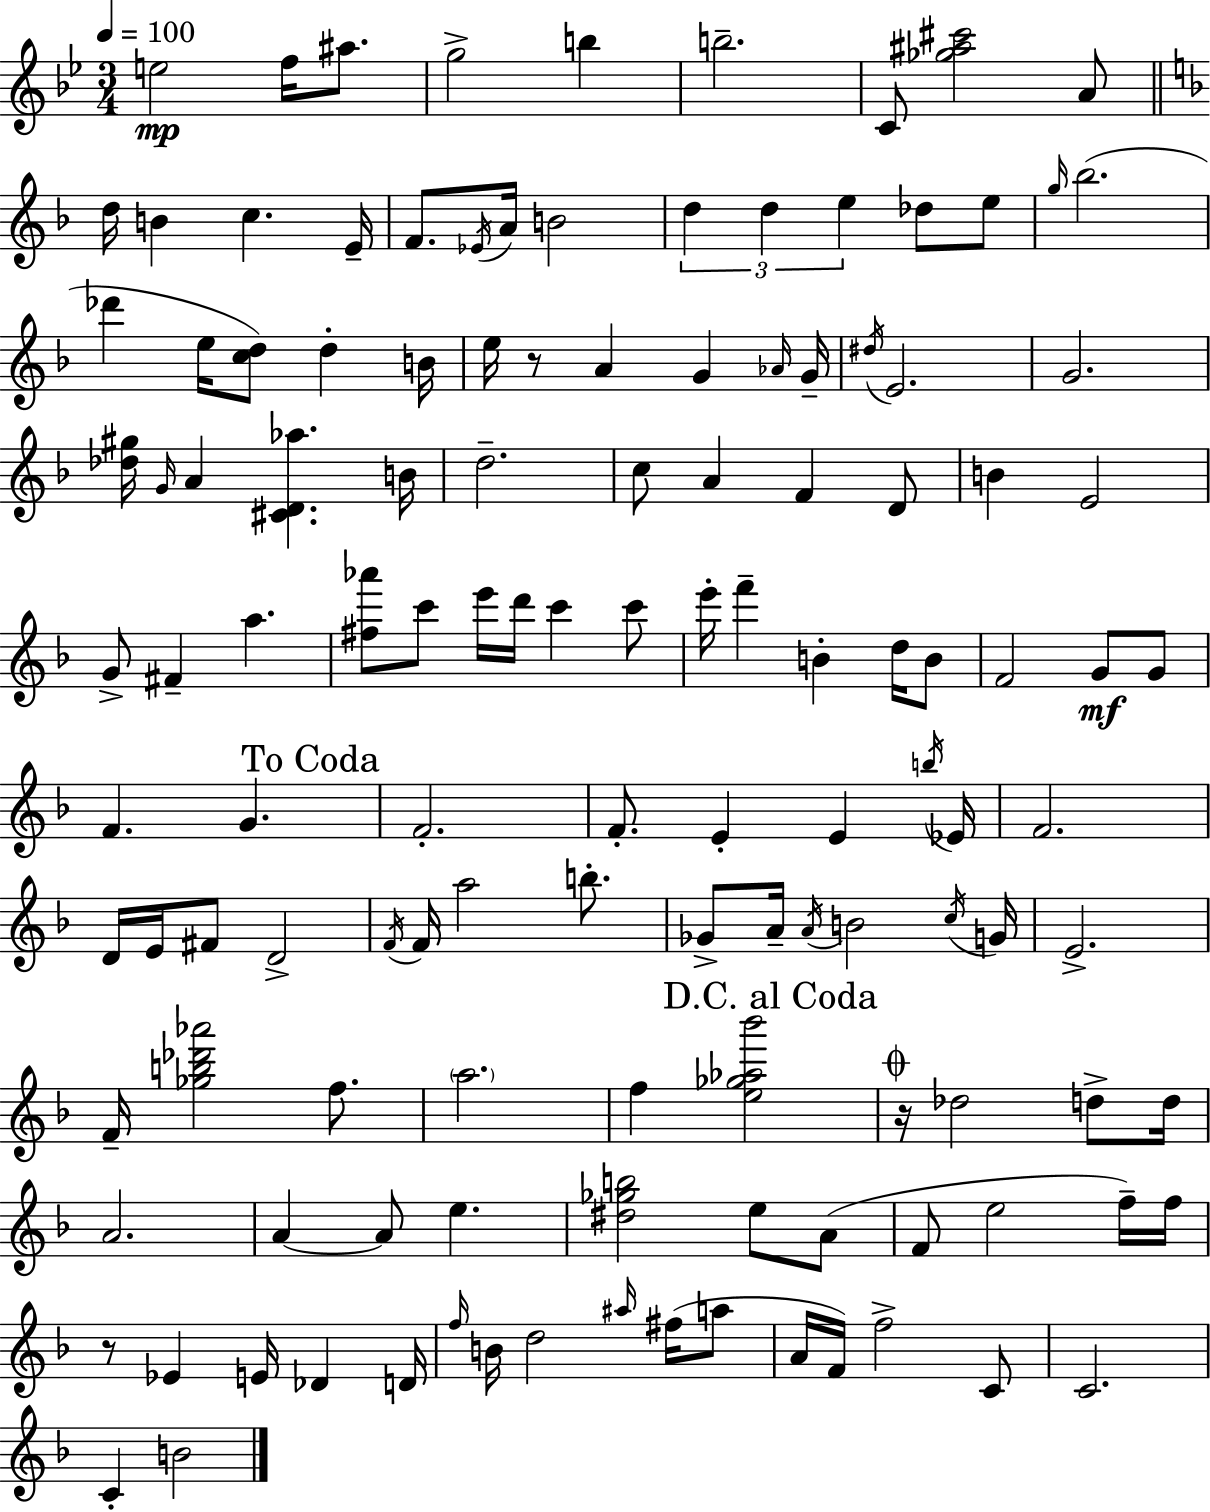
X:1
T:
M:3/4
L:1/8
Q:1/4=100
K:Bb
!mp!=e4 f/2 ^a3/2 | !accent!g4 =b2 | !tenuto!=b6 | C [_g^a^c']4 =A ||
K:F
d/2 =B2 c3 !tenuto!E/2 | F3/2 {/_E/2} A/2 =B4 | (3d2 d2 e2 _d e | {g/2} (b6 |
_d'2 e/2 [c=d]) .=d2 =B/2 | e/2 z A2 G2 {_A/2} !tenuto!G/2 | {/^d/2} E6 | G6 |
[_d^g]/2 {=G/2} A2 [^C=D_a]3 =B/2 | !tenuto!d6 | c A2 F2 D | =B2 E4 |
!accent!G !tenuto!^F2 a3 | [^f_a'] c' e'/2 d'/2 c'2 c' | .e'/2 !tenuto!f'2 .=B2 d/2 =B | F4 !mf!G G |
F3 G3 "^To Coda"| .F6 | .F3/2 .E2 E2 {/=b/2} _E/2 | F6 |
D/2 E/2 ^F !accent!D4 | {/F/2} F/2 a4 .=b3/2 | !accent!_G !tenuto!A/2 {/A/2} =B4 {/c/2} =G/2 | !accent!E6 |
!tenuto!F/2 [_g=b_d'_a']4 f3/2 | a6 | f2 [e_g_ab']4 "^D.C. al Coda"| !coda!z/2 _d4 !accent!=d =d/2 |
A6 | A2- A e3 | [^d_g=b]4 e (A | F e4 !tenuto!f/2) f/2 |
z _E2 =E/2 _D2 =D/2 | {f/2} =B/2 d4 {^a/2} (^f/2 =a | A/2 F/2) !accent!f4 C | C6 |
.C2 =B4 |]